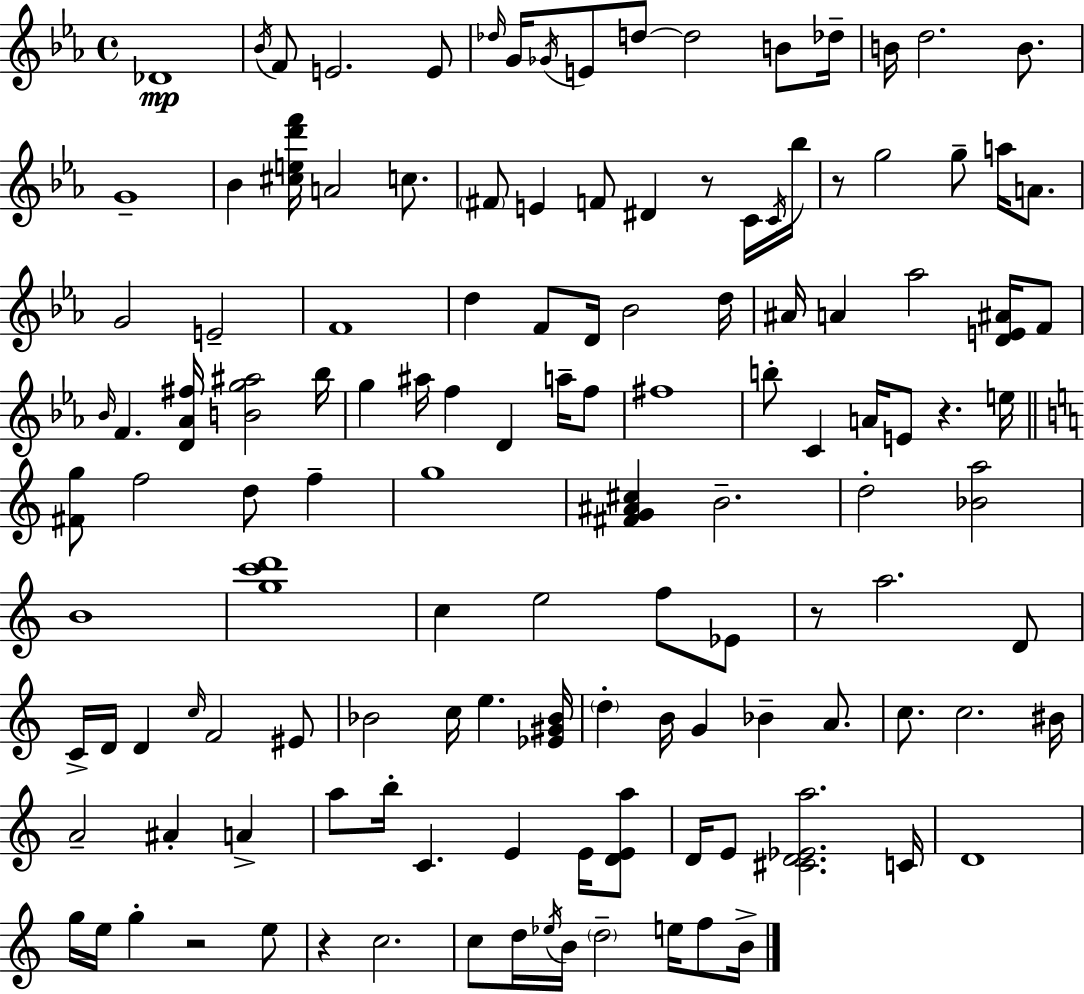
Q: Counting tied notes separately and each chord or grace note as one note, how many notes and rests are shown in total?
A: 130